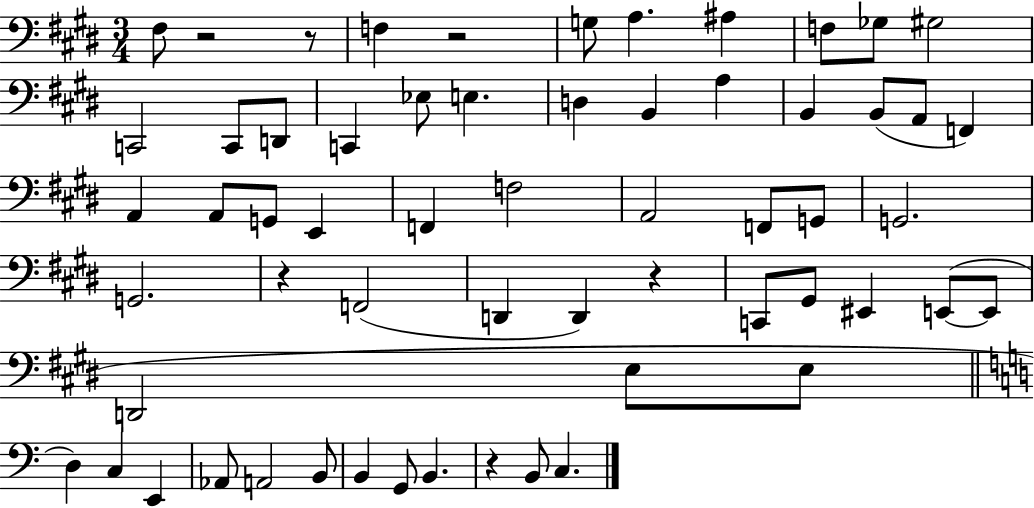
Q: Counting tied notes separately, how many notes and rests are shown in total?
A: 60